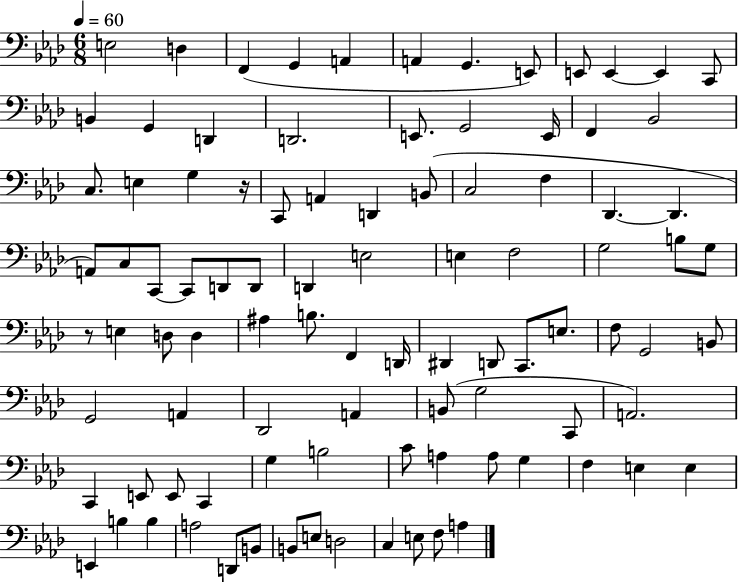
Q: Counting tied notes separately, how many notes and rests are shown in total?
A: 95